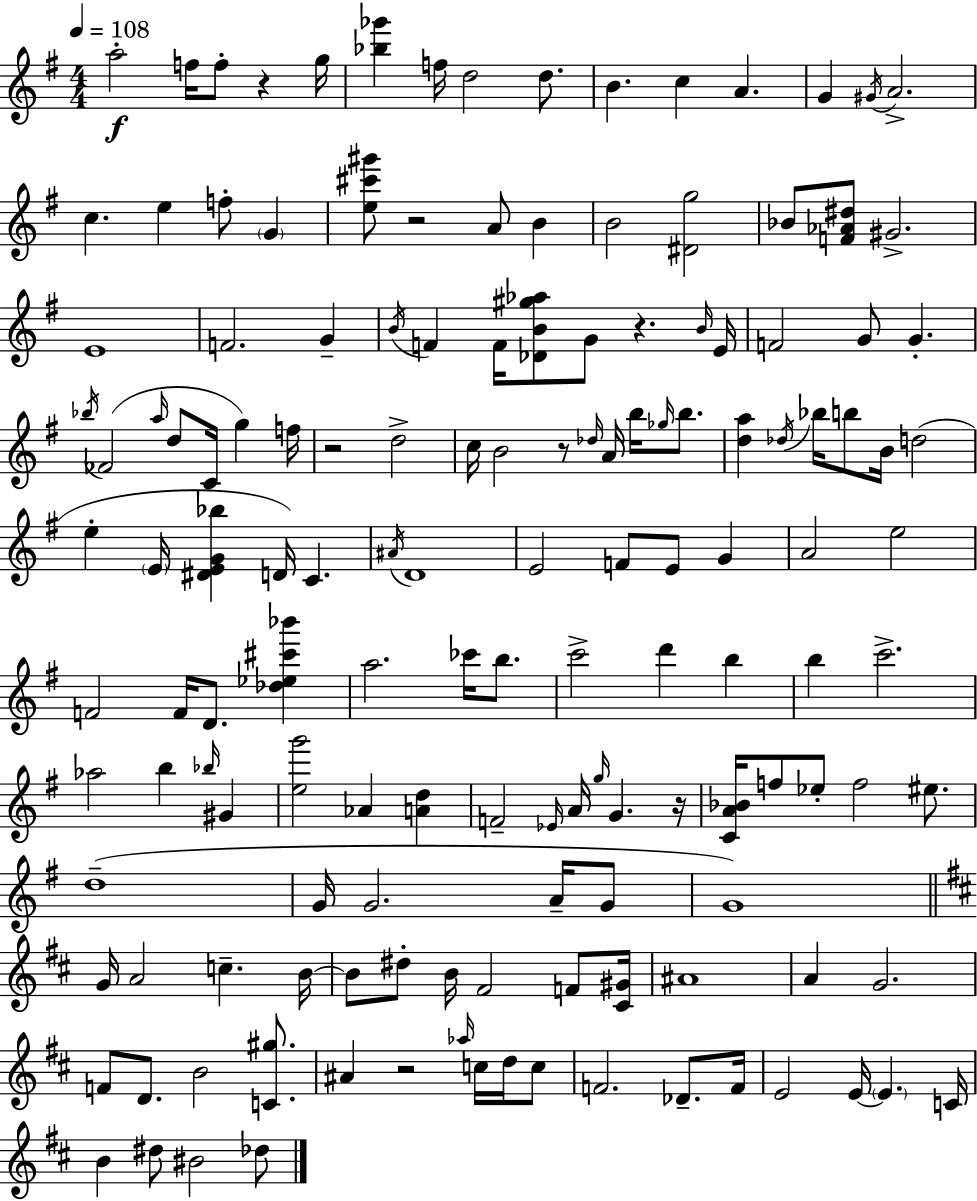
X:1
T:
M:4/4
L:1/8
Q:1/4=108
K:G
!f!.a4 =f/2 .=f z2 g/2 | [_b_g']2 =f/2 d4 d3/2 | B3 c2 A3 | G2 {/^G/2} !accent!A6 |
c3 e2 .=f G2 | [e^c'^g'] z4 A B2 | B4 [^Dg]4 | _B [=F_A^d] !accent!^G6 |
E8 | =F6 !tenuto!G2 | {/B/2} =F2 =F/2 [_DB^g_a] =G z3 {B/2} E/2 | =F4 G .G3 |
{/_b/2} (_F4 {a/2} d C/2 g2) =f/2 | z4 !accent!d4 | c/2 B4 z {_d/2} A/2 b/2 {_g/2} b3/2 | [da]2 {/_d/2} _b/2 =b =B/2 (=d4 |
.e2 E/2 [^DEG_b]2 =D/2) C3 | {/^A/2} D8 | E4 =F E G2 | A4 e4 |
=F4 =F/2 D3/2 [_d_e^c'_b']2 | a6 _c'/2 b3/2 | !accent!c'4 d'2 b2 | b2 !accent!c'6 |
_a4 b2 {_b/2} ^G2 | [eg']4 _A2 [=Ad]2 | !tenuto!=F4 {_E/2} A/2 {g/2} G3 z/2 | [CA_B]/2 =f ._e =f4 ^e3/2 |
(!tenuto!d8 | G/2 G6 !tenuto!A/2 G | G8) ||
K:D
G/2 A4 !tenuto!=c3 B/2- | B .^d B/2 F4 =F [C^G]/2 | ^A8 | A2 G6 |
=F D3/2 B4 [=C^g]3/2 | ^A2 z4 {_a/2} =c/2 d/2 =c | =F6 !tenuto!_D3/2 =F/2 | E4 E/2- E3 =C/2 |
B2 ^d ^B4 _d |]